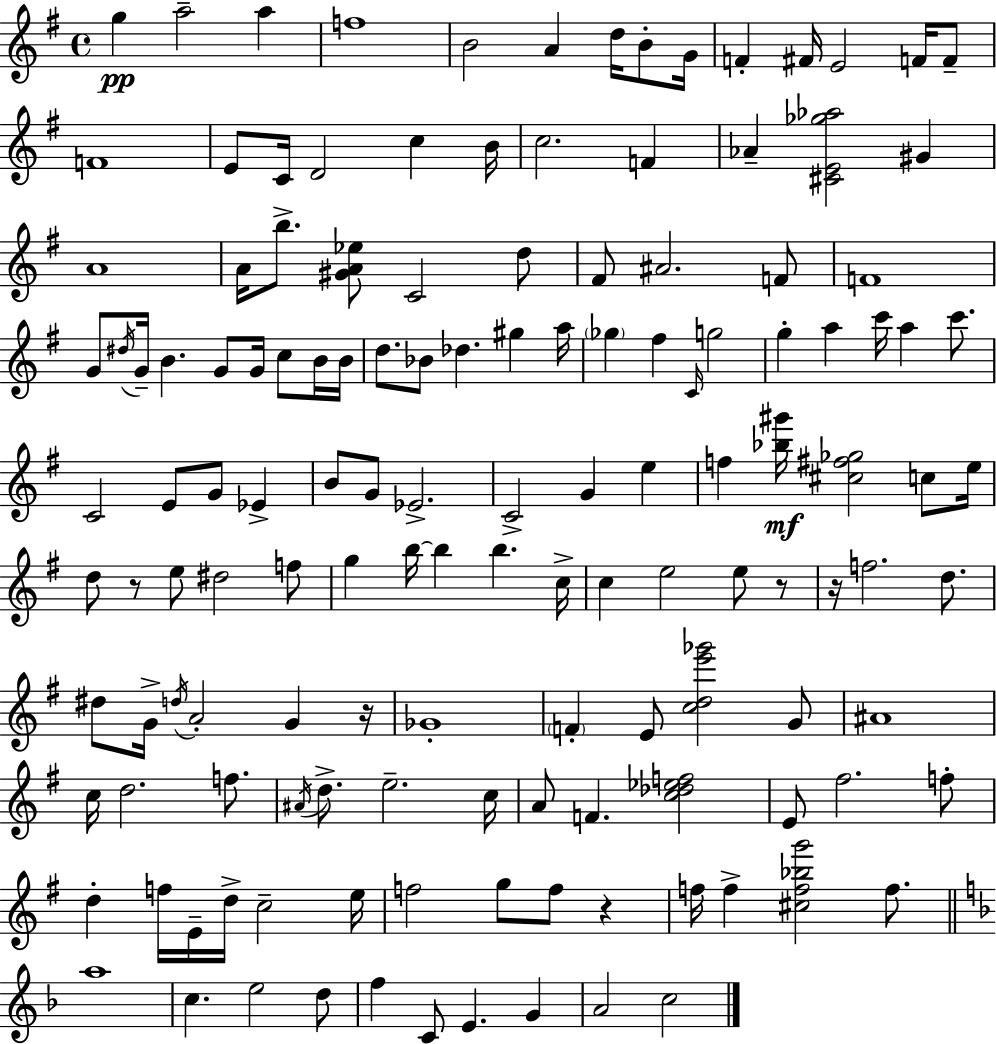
{
  \clef treble
  \time 4/4
  \defaultTimeSignature
  \key g \major
  g''4\pp a''2-- a''4 | f''1 | b'2 a'4 d''16 b'8-. g'16 | f'4-. fis'16 e'2 f'16 f'8-- | \break f'1 | e'8 c'16 d'2 c''4 b'16 | c''2. f'4 | aes'4-- <cis' e' ges'' aes''>2 gis'4 | \break a'1 | a'16 b''8.-> <gis' a' ees''>8 c'2 d''8 | fis'8 ais'2. f'8 | f'1 | \break g'8 \acciaccatura { dis''16 } g'16-- b'4. g'8 g'16 c''8 b'16 b'16 | d''8. bes'8 des''4. gis''4 a''16 | \parenthesize ges''4 fis''4 \grace { c'16 } g''2 | g''4-. a''4 c'''16 a''4 c'''8. | \break c'2 e'8 g'8 ees'4-> | b'8 g'8 ees'2.-> | c'2-> g'4 e''4 | f''4 <bes'' gis'''>16\mf <cis'' fis'' ges''>2 c''8 e''16 | \break d''8 r8 e''8 dis''2 f''8 | g''4 b''16~ b''4 b''4. c''16-> | c''4 e''2 e''8 r8 | r16 f''2. d''8. | \break dis''8 g'16-> \acciaccatura { d''16 } a'2-. g'4 r16 | ges'1-. | \parenthesize f'4-. e'8 <c'' d'' e''' ges'''>2 g'8 | ais'1 | \break c''16 d''2. f''8. | \acciaccatura { ais'16 } d''8.-> e''2.-- c''16 | a'8 f'4. <c'' des'' ees'' f''>2 | e'8 fis''2. f''8-. | \break d''4-. f''16 e'16-- d''16-> c''2-- e''16 | f''2 g''8 f''8 r4 | f''16 f''4-> <cis'' f'' bes'' g'''>2 f''8. | \bar "||" \break \key d \minor a''1 | c''4. e''2 d''8 | f''4 c'8 e'4. g'4 | a'2 c''2 | \break \bar "|."
}